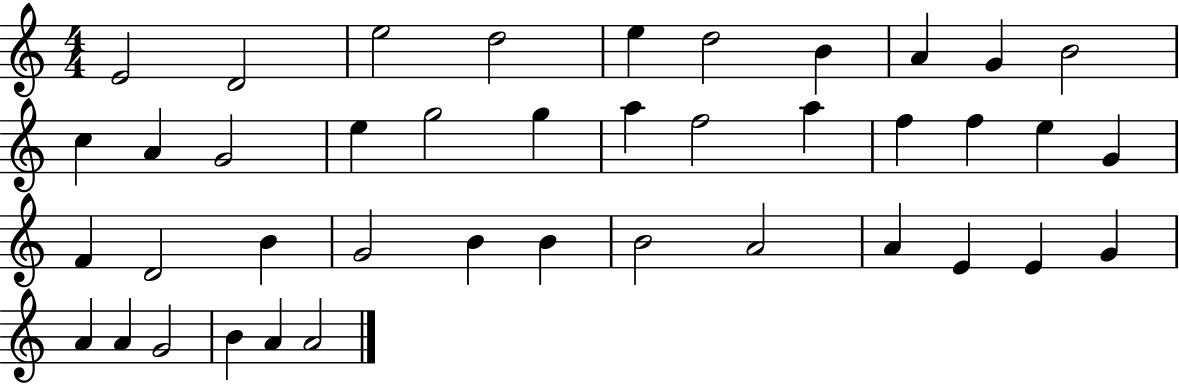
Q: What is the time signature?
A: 4/4